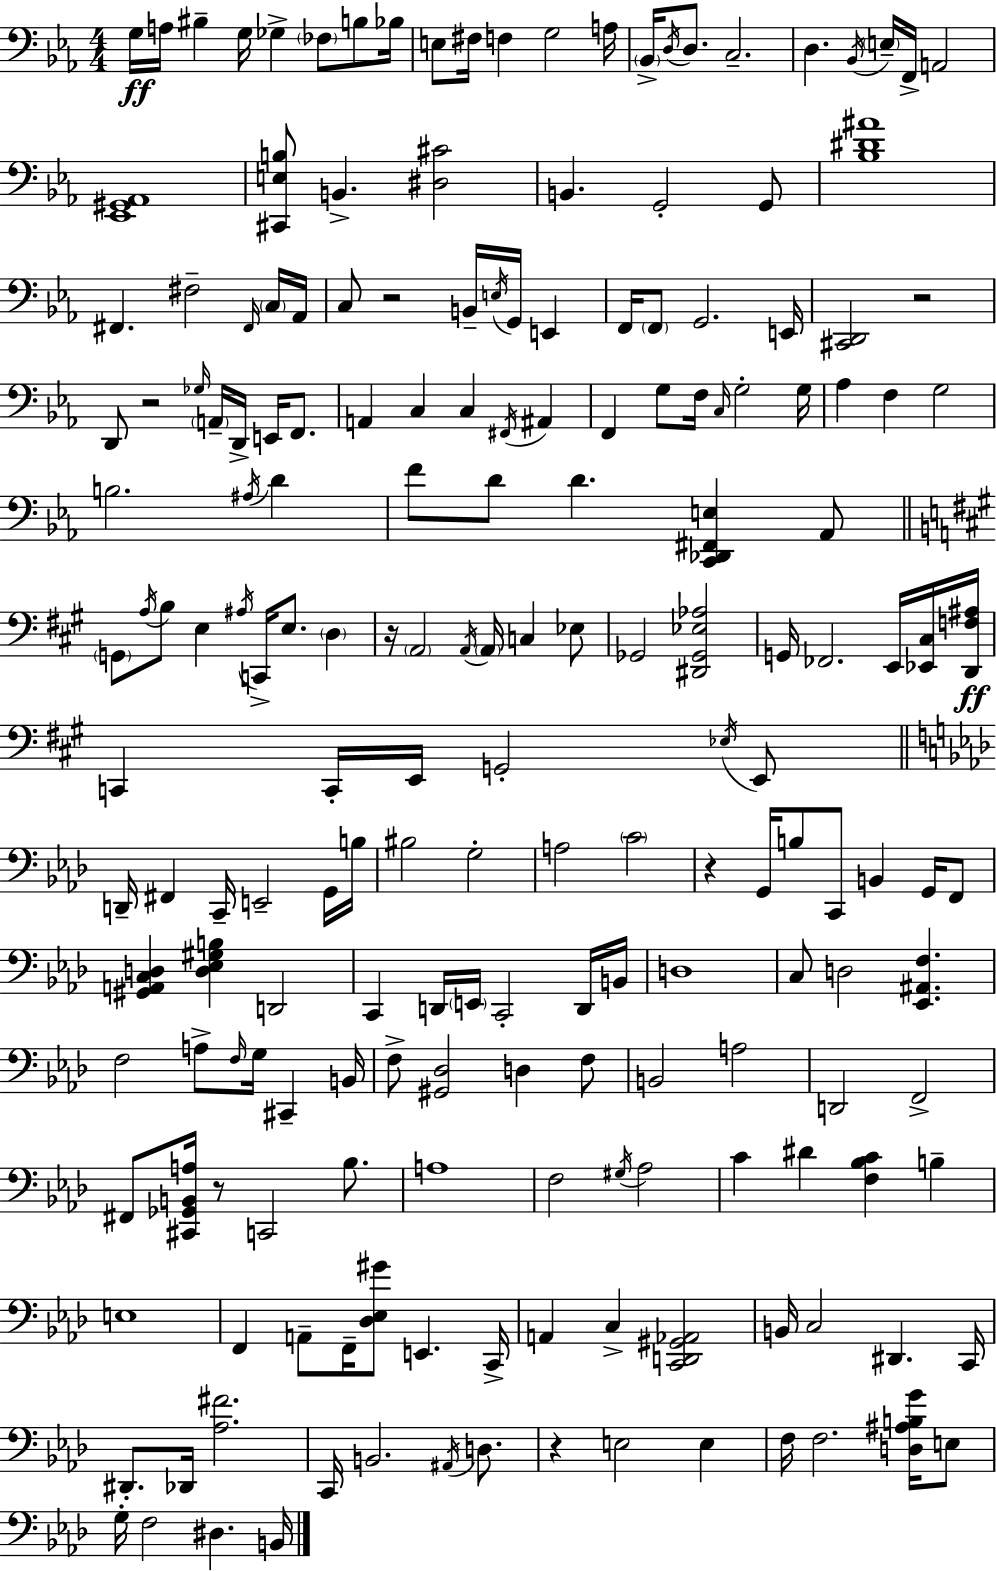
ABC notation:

X:1
T:
M:4/4
L:1/8
K:Eb clef=bass
!ff!G,/2 =A,/2 !tenuto!^B,2 G,/2 !accent!_G,2 _F, =B, _B,/2 | =E, ^F,/2 =F,2 G,4 =A,/2 | !accent!B,,/2 {/D,/2} D,3/2 !tenuto!C,6 | D,3 {/B,,/2} !tenuto!=E,/2 !accent!F,,/2 =A,,4 |
[E,,^G,,A,,]8 | [^C,,=E,=B,] !accent!=B,,3 [^D,^C]4 | =B,,3 .G,,4 G,, | [B,^D^A]8 |
^F,,3 !tenuto!^F,4 {^F,,/2} C,/2 A,,/2 | C, z4 !tenuto!=B,,/2 {/=E,/2} G,,/2 =E,,2 | F,,/2 F,, G,,6 =E,,/2 | [^C,,D,,]4 z4 |
D,, z4 {_G,/2} !tenuto!=A,,/2 !accent!D,,/2 =E,,/2 F,,3/2 | =A,,2 C,2 C,2 {/^F,,/2} ^A,,2 | F,,2 G, F,/2 {C,/2} .G,4 G,/2 | A,2 F,2 G,4 |
=B,6 {/^A,/2} D2 | F D D3 [C,,_D,,^F,,=E,]2 A,, ||
K:A clef=bass
=G,, {/A,/2} B, E,2 {/^A,/2} !accent!=C,,/2 E,3/2 D,2 | z/2 A,,4 {/A,,/2} A,,/2 =C,2 _E, | _G,,4 [^D,,_G,,_E,_A,]4 | =G,,/2 _F,,6 E,,/2 [_E,,C,]/2 !ff![D,,=F,^A,]/2 |
=C,,2 .=C,,/2 E,,/2 .=G,,4 {/_E,/2} =E,, ||
K:Ab clef=bass
!tenuto!=D,,/2 ^F,,2 !tenuto!C,,/2 !tenuto!=E,,4 G,,/2 =B,/2 | ^B,4 .G,4 | =A,4 C4 | z2 G,,/2 =B, C,, =B,,2 G,,/2 F,, |
[^G,,=A,,C,=D,]2 [=D,E,^G,=B,]2 =D,,4 | C,,2 =D,,/2 =E,,/2 .C,,4 =D,,/2 =B,,/2 | =D,8 | C, =D,4 [E,,^A,,F,]3 |
F,4 !accent!=A, {F,/2} G,/2 !tenuto!^C,,2 =B,,/2 | !accent!F, [^G,,D,]4 =D,2 F, | =B,,4 =A,4 | =D,,4 !accent!F,,4 |
^F,, [^C,,_G,,=B,,=A,]/2 z =C,,4 _B,3/2 | =A,8 | F,4 {/^G,/2} A,4 | C2 ^D2 [F,B,C]2 !tenuto!=B,2 |
=E,8 | F,,2 !tenuto!=A,, !tenuto!F,,/2 [D,E,^G] =E,,3 !accent!C,,/2 | =A,,2 !accent!C,2 [C,,=D,,^G,,_A,,]4 | =B,,/2 C,4 ^D,,3 C,,/2 |
.^D,,3/2 _D,,/2 [A,^F]6 | C,,/2 =B,,6 {/^A,,/2} =D,3/2 | z2 =E,4 =E,2 | F,/2 F,6 [=D,^A,=B,G]/2 =E, |
.G,/2 F,4 ^D,3 =B,,/2 |]